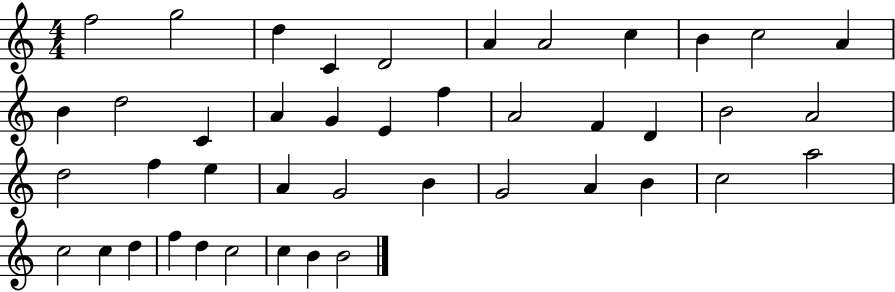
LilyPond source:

{
  \clef treble
  \numericTimeSignature
  \time 4/4
  \key c \major
  f''2 g''2 | d''4 c'4 d'2 | a'4 a'2 c''4 | b'4 c''2 a'4 | \break b'4 d''2 c'4 | a'4 g'4 e'4 f''4 | a'2 f'4 d'4 | b'2 a'2 | \break d''2 f''4 e''4 | a'4 g'2 b'4 | g'2 a'4 b'4 | c''2 a''2 | \break c''2 c''4 d''4 | f''4 d''4 c''2 | c''4 b'4 b'2 | \bar "|."
}